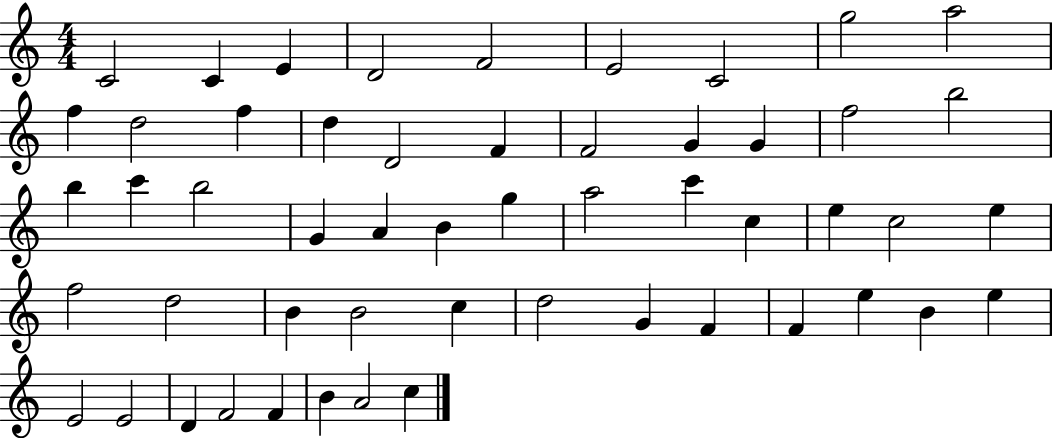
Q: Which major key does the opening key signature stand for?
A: C major